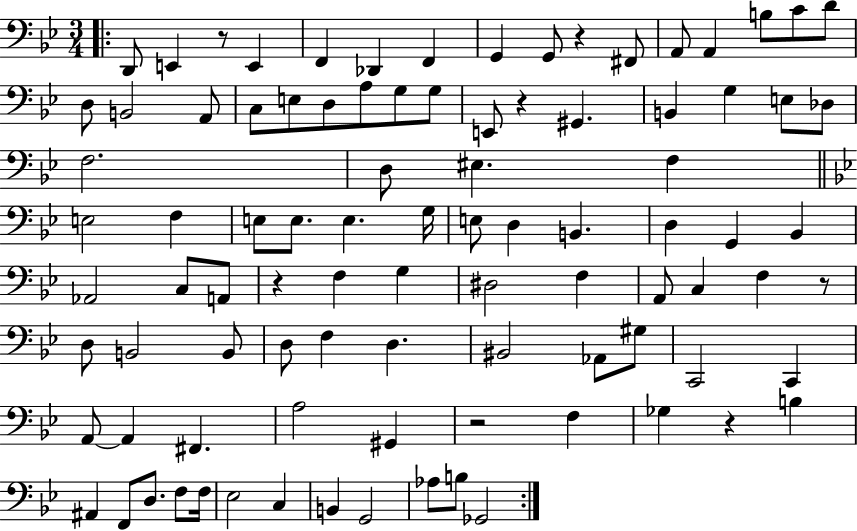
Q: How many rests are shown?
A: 7